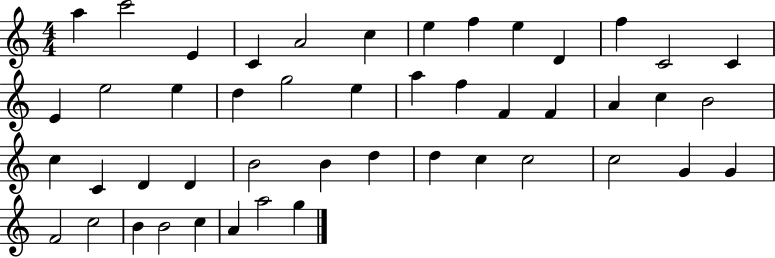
{
  \clef treble
  \numericTimeSignature
  \time 4/4
  \key c \major
  a''4 c'''2 e'4 | c'4 a'2 c''4 | e''4 f''4 e''4 d'4 | f''4 c'2 c'4 | \break e'4 e''2 e''4 | d''4 g''2 e''4 | a''4 f''4 f'4 f'4 | a'4 c''4 b'2 | \break c''4 c'4 d'4 d'4 | b'2 b'4 d''4 | d''4 c''4 c''2 | c''2 g'4 g'4 | \break f'2 c''2 | b'4 b'2 c''4 | a'4 a''2 g''4 | \bar "|."
}